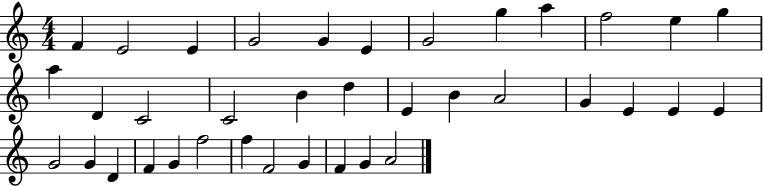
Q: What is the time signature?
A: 4/4